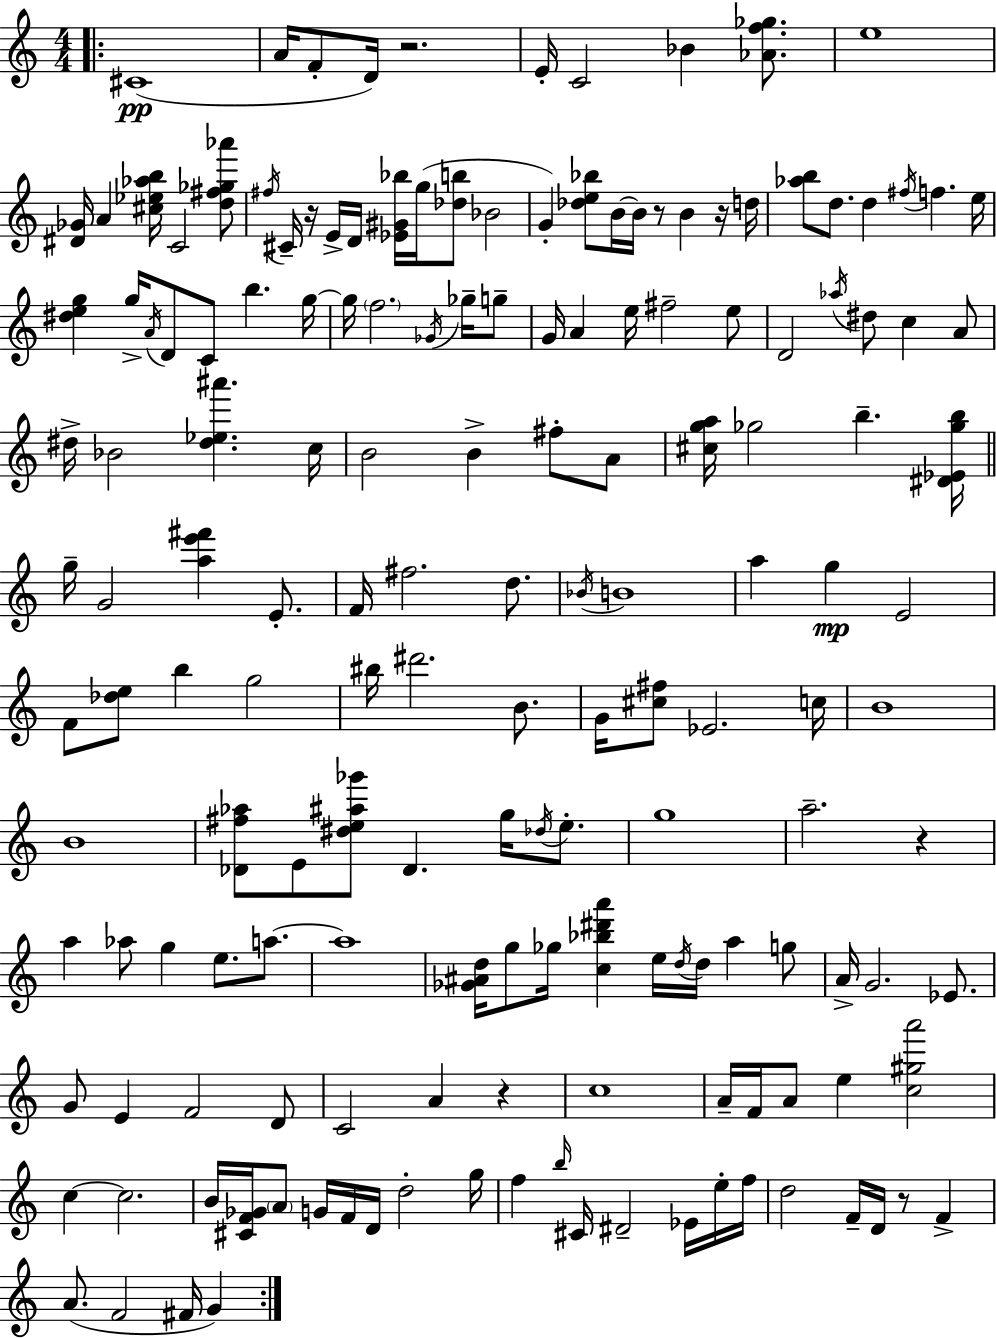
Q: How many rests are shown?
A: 7